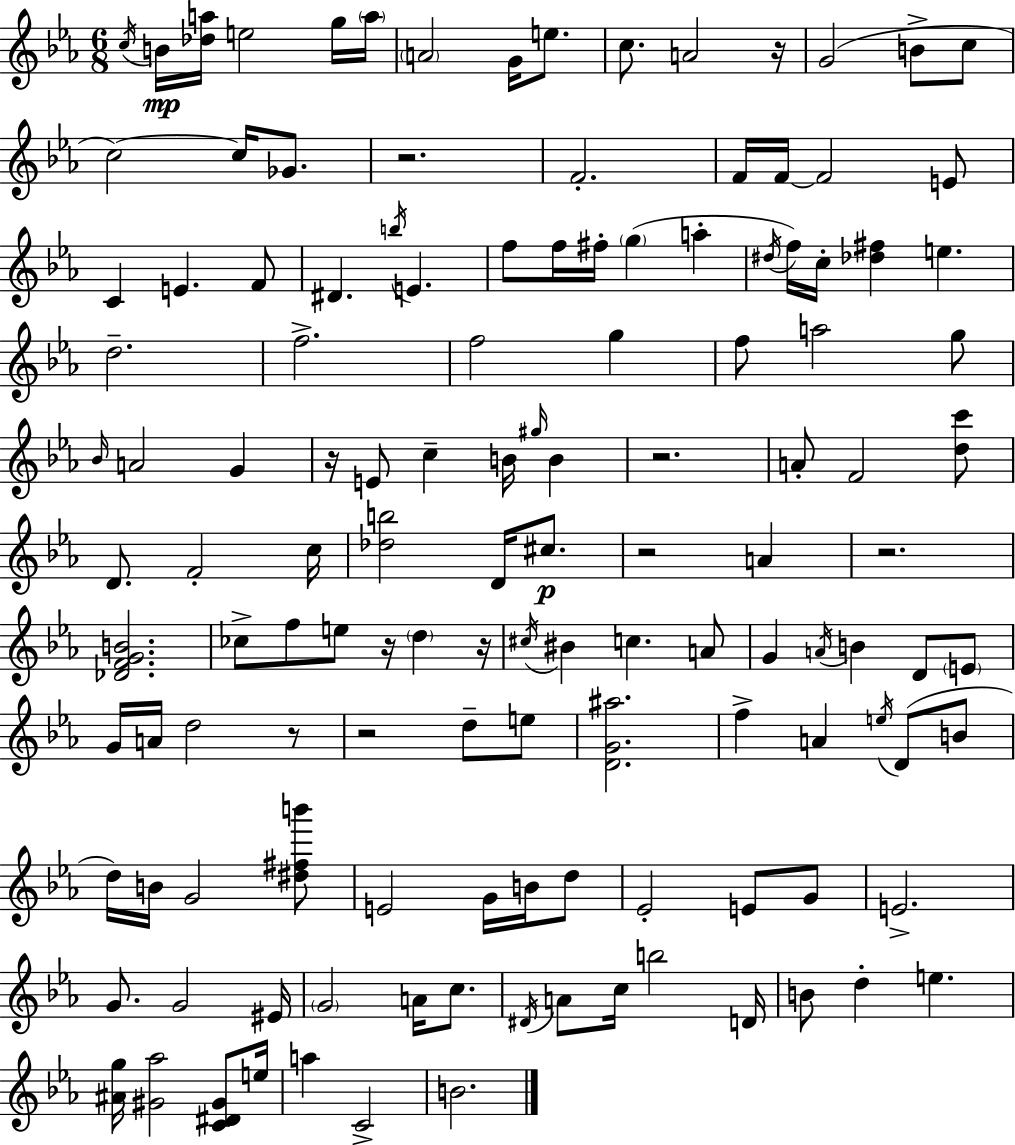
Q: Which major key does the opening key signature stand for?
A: Eb major